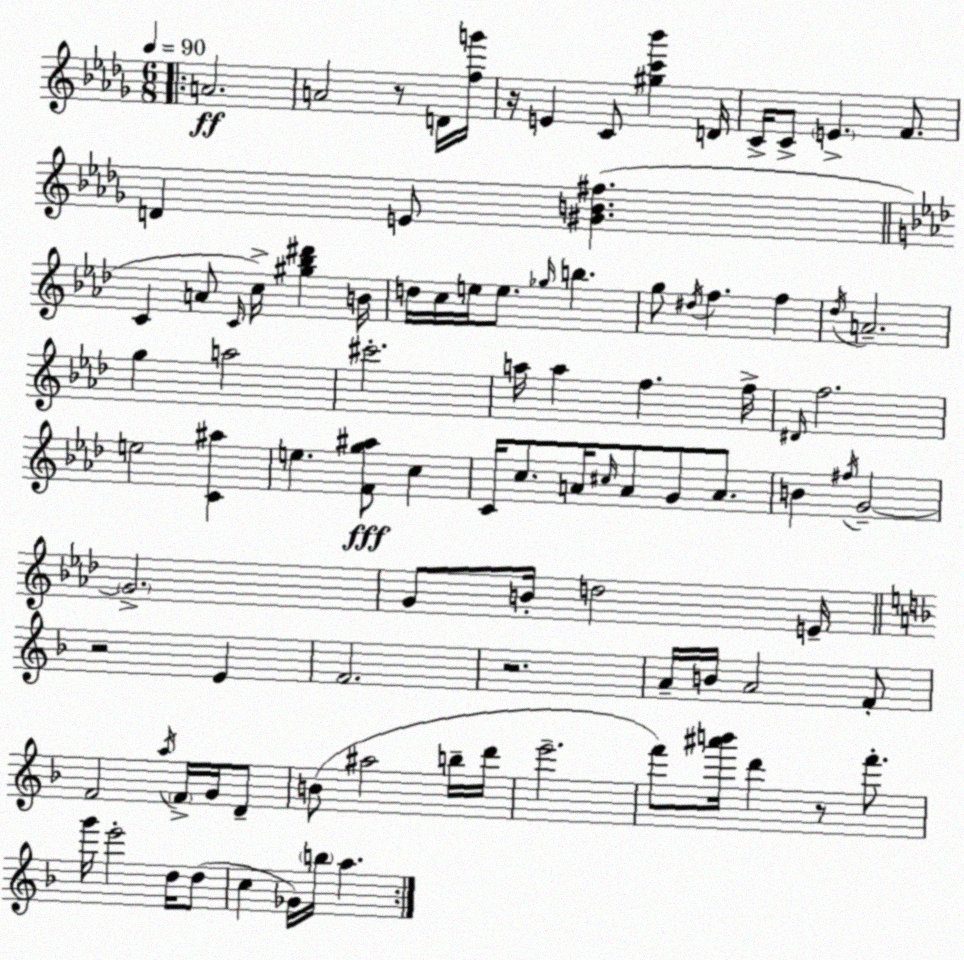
X:1
T:
M:6/8
L:1/8
Q:1/4=90
K:Bbm
|: !ff!=A6 | =A4 z =D/2 [f=g']/2 | z/2 =E2 C [^gc'b']2 =D/2 | !accent!C/2 !accent!C !accent!=E3 F3/2 |
=D2 =E ([^G=B^f]3 ||
K:Ab
C2 =A {C/2} !accent!c/2) [^gb^d']2 =B/2 | =d/2 c/2 =e/2 =e3/2 {_g/2} =b3 | g {/^d/2} f3 f2 | {/d/2} !tenuto!=A6 |
g2 =a4 | .^c'6 | =a/2 =a2 f3 !accent!f/2 | {^D/2} f6 |
=e4 [C^a]2 | =e3 !fff![Fg^a] c2 | C/2 c3/2 =A/2 {^c/2} =A G =A3/2 | =B2 {/^f/2} !tenuto!G4- |
!accent!G6 | G .=B/2 =d4 !tenuto!=E/2 ||
K:F
z4 E2 | F6 | z6 | !tenuto!A/2 =B/2 A4 .F |
F4 {/a/2} !accent!F/2 G/2 !tenuto!D | (=B ^a4 !tenuto!=b/2 d'/2 | !tenuto!e'6 | f') [^a'=b']/2 d'2 z .f'3/2 |
g'/2 .e'4 d/2 (d | c2 _G/2) =b/2 a3 :|